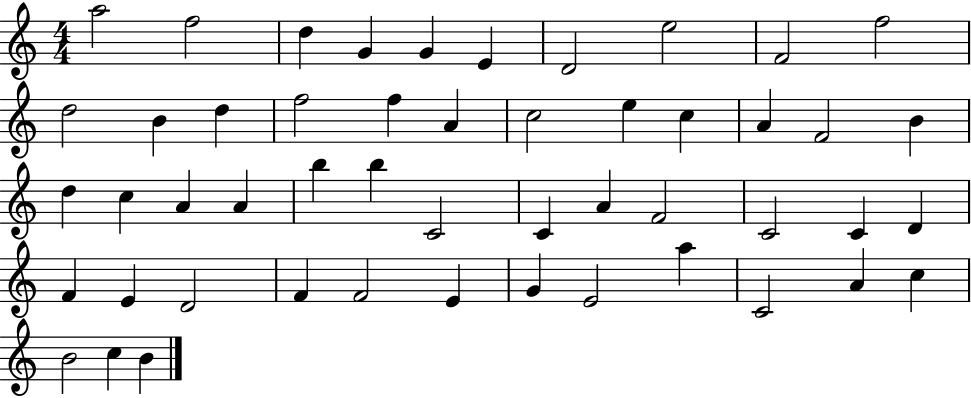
{
  \clef treble
  \numericTimeSignature
  \time 4/4
  \key c \major
  a''2 f''2 | d''4 g'4 g'4 e'4 | d'2 e''2 | f'2 f''2 | \break d''2 b'4 d''4 | f''2 f''4 a'4 | c''2 e''4 c''4 | a'4 f'2 b'4 | \break d''4 c''4 a'4 a'4 | b''4 b''4 c'2 | c'4 a'4 f'2 | c'2 c'4 d'4 | \break f'4 e'4 d'2 | f'4 f'2 e'4 | g'4 e'2 a''4 | c'2 a'4 c''4 | \break b'2 c''4 b'4 | \bar "|."
}